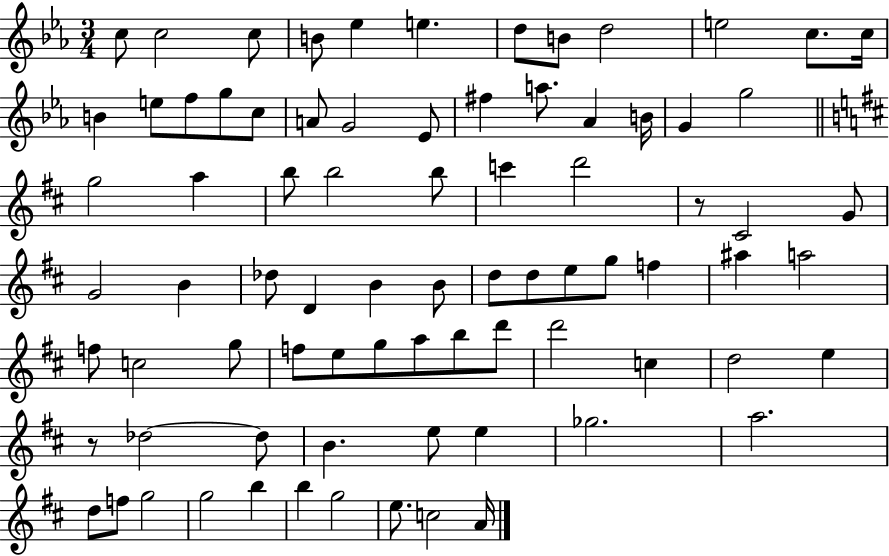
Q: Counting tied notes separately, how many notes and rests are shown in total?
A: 80